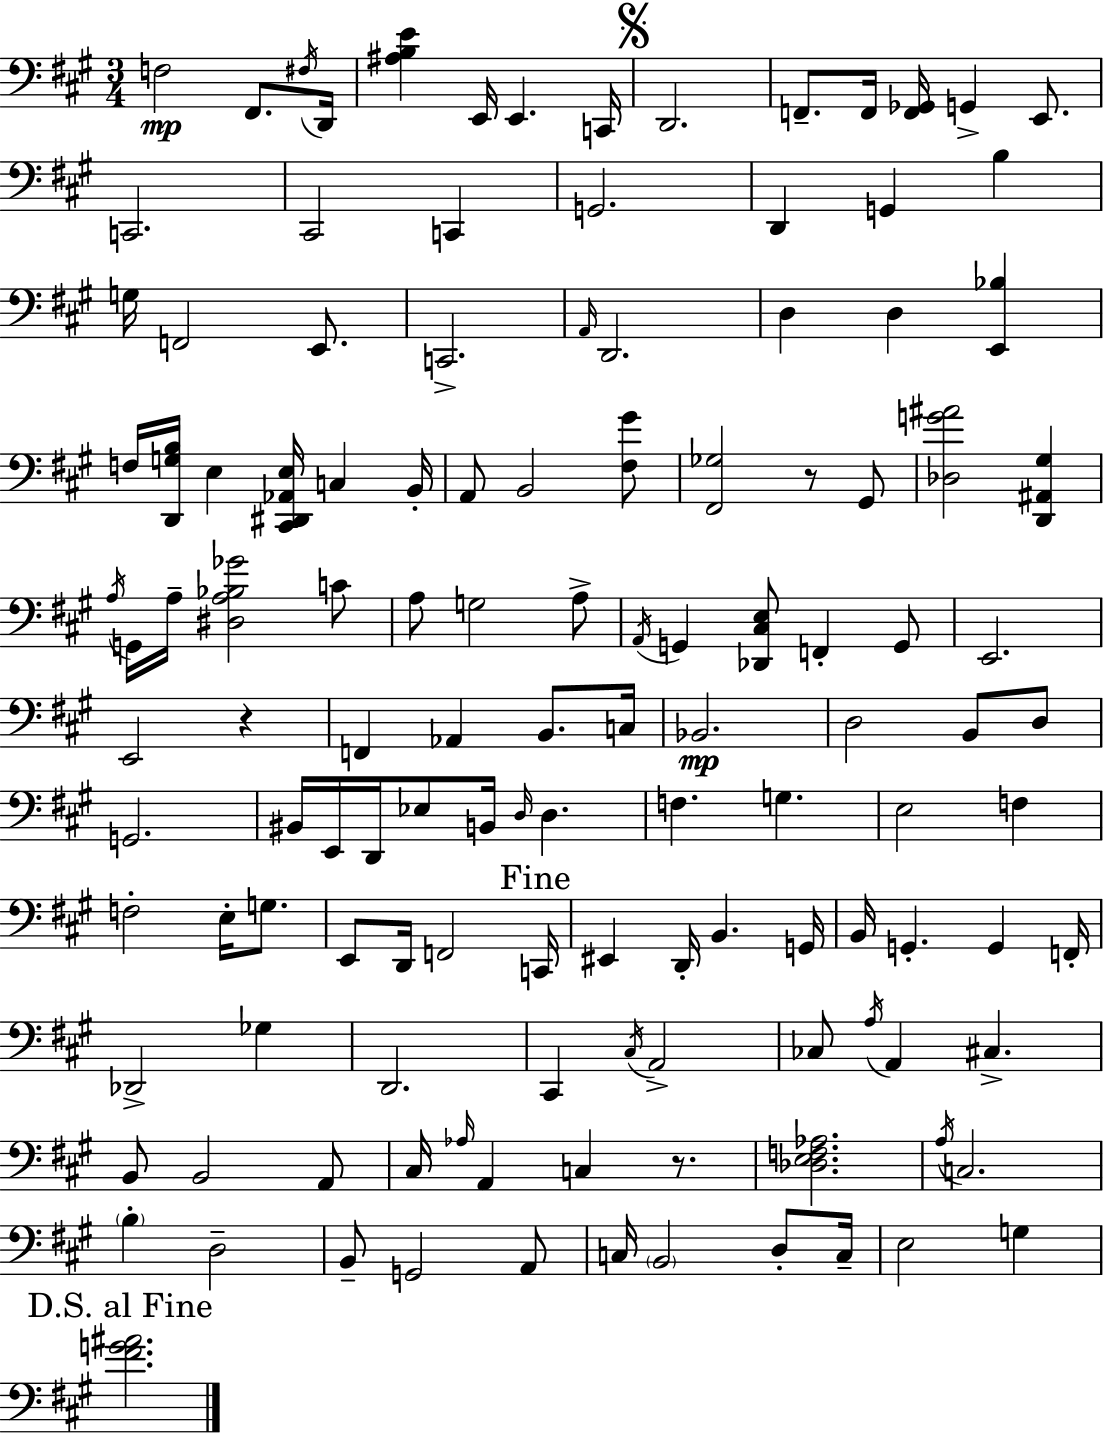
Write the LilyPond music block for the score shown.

{
  \clef bass
  \numericTimeSignature
  \time 3/4
  \key a \major
  f2\mp fis,8. \acciaccatura { fis16 } d,16 | <ais b e'>4 e,16 e,4. c,16 | \mark \markup { \musicglyph "scripts.segno" } d,2. | f,8.-- f,16 <f, ges,>16 g,4-> e,8. | \break c,2. | cis,2 c,4 | g,2. | d,4 g,4 b4 | \break g16 f,2 e,8. | c,2.-> | \grace { a,16 } d,2. | d4 d4 <e, bes>4 | \break f16 <d, g b>16 e4 <cis, dis, aes, e>16 c4 b,16-. | a,8 b,2 <fis gis'>8 | <fis, ges>2 r8 gis,8 | <des g' ais'>2 <d, ais, gis>4 | \break \acciaccatura { a16 } g,16 a16-- <dis a bes ges'>2 c'8 | a8 g2 a8-> | \acciaccatura { a,16 } g,4 <des, cis e>8 f,4-. g,8 | e,2. | \break e,2 r4 | f,4 aes,4 b,8. c16 | bes,2.\mp | d2 b,8 d8 | \break g,2. | bis,16 e,16 d,16 ees8 b,16 \grace { d16 } d4. | f4. g4. | e2 f4 | \break f2-. e16-. g8. | e,8 d,16 f,2 c,16 | \once \override Score.RehearsalMark.break-visibility = #begin-of-line-invisible \once \override Score.RehearsalMark.self-alignment-X = #RIGHT \mark "Fine" eis,4 d,16-. b,4. g,16 | b,16 g,4.-. g,4 f,16-. | \break des,2-> ges4 | d,2. | cis,4 \acciaccatura { cis16 } a,2-> | ces8 \acciaccatura { a16 } a,4 cis4.-> | \break b,8 b,2 a,8 | cis16 \grace { aes16 } a,4 c4 r8. | <des e f aes>2. | \acciaccatura { a16 } c2. | \break \parenthesize b4-. d2-- | b,8-- g,2 a,8 | c16 \parenthesize b,2 d8-. c16-- | e2 g4 | \break <fis' g' ais'>2. | \once \override Score.RehearsalMark.break-visibility = #begin-of-line-invisible \once \override Score.RehearsalMark.self-alignment-X = #RIGHT \mark "D.S. al Fine" \bar "|."
}